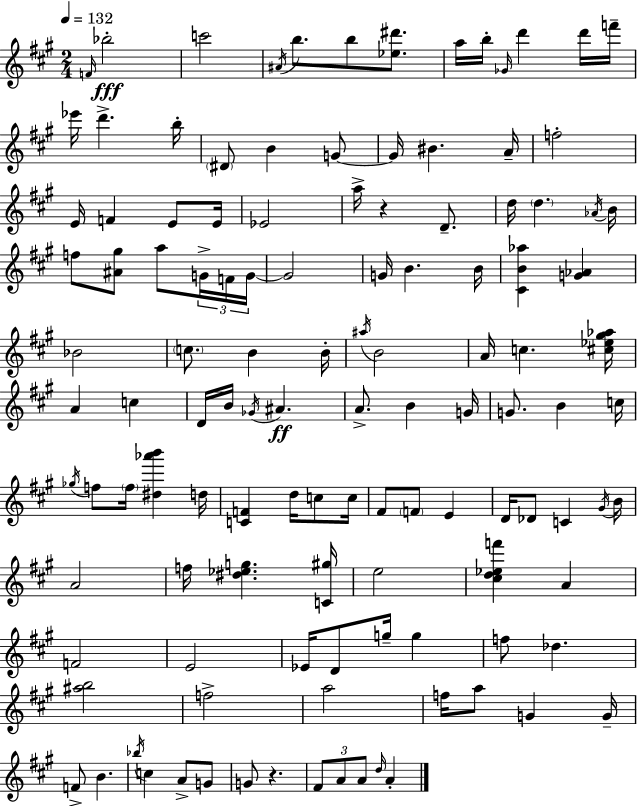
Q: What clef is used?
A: treble